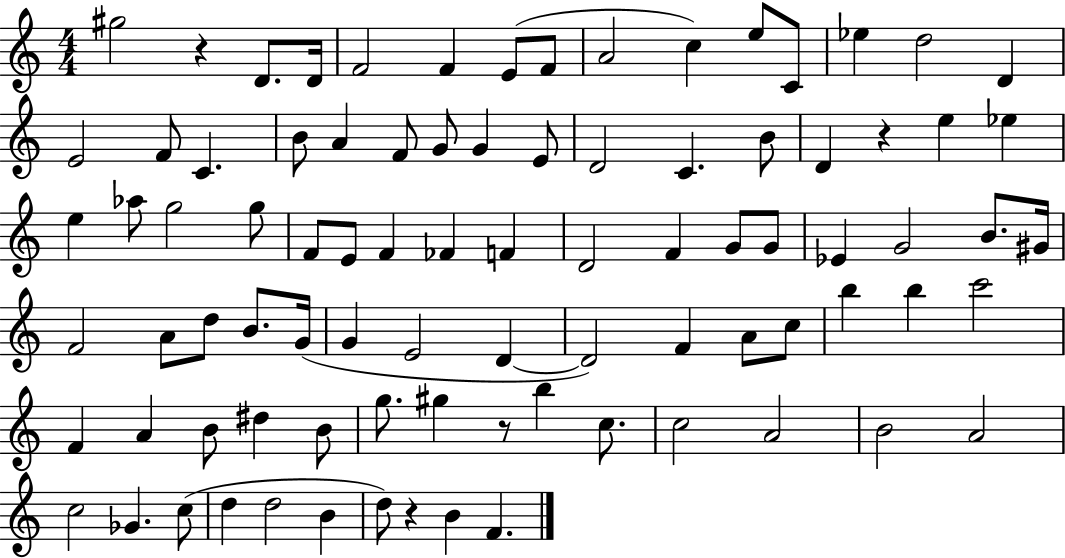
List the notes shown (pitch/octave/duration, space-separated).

G#5/h R/q D4/e. D4/s F4/h F4/q E4/e F4/e A4/h C5/q E5/e C4/e Eb5/q D5/h D4/q E4/h F4/e C4/q. B4/e A4/q F4/e G4/e G4/q E4/e D4/h C4/q. B4/e D4/q R/q E5/q Eb5/q E5/q Ab5/e G5/h G5/e F4/e E4/e F4/q Fb4/q F4/q D4/h F4/q G4/e G4/e Eb4/q G4/h B4/e. G#4/s F4/h A4/e D5/e B4/e. G4/s G4/q E4/h D4/q D4/h F4/q A4/e C5/e B5/q B5/q C6/h F4/q A4/q B4/e D#5/q B4/e G5/e. G#5/q R/e B5/q C5/e. C5/h A4/h B4/h A4/h C5/h Gb4/q. C5/e D5/q D5/h B4/q D5/e R/q B4/q F4/q.